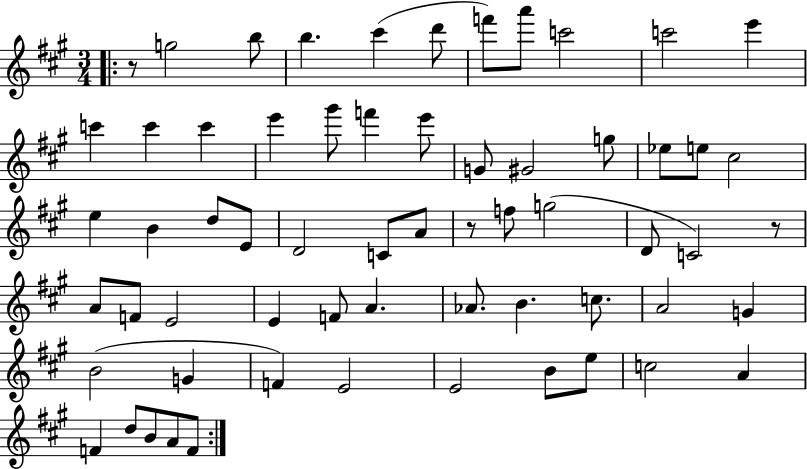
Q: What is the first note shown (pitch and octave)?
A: G5